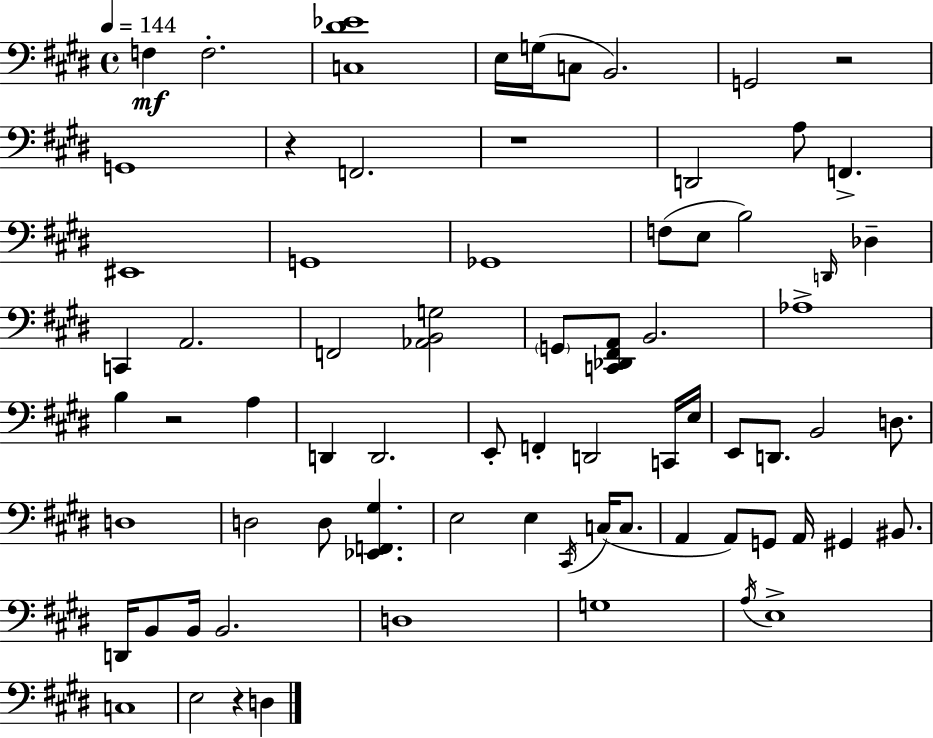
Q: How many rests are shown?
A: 5